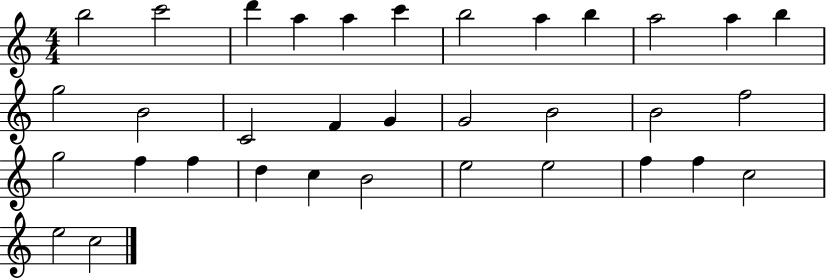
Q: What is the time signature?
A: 4/4